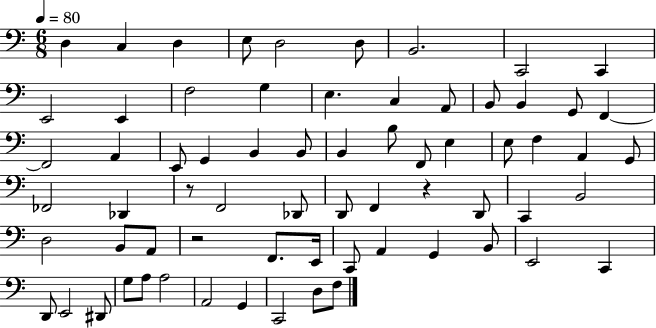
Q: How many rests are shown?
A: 3